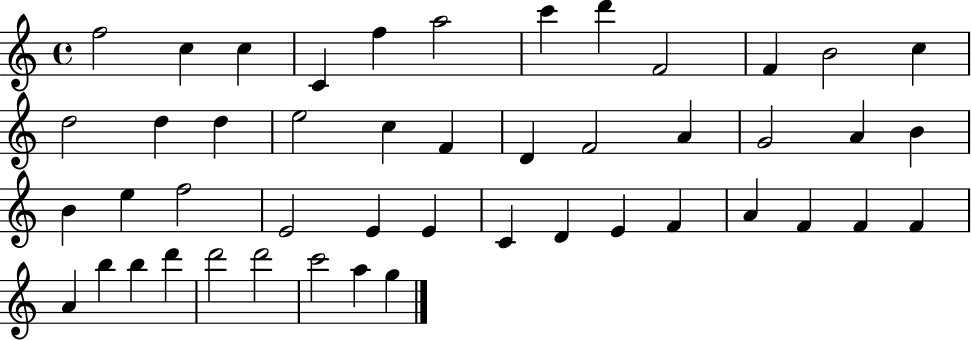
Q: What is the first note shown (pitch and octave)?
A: F5